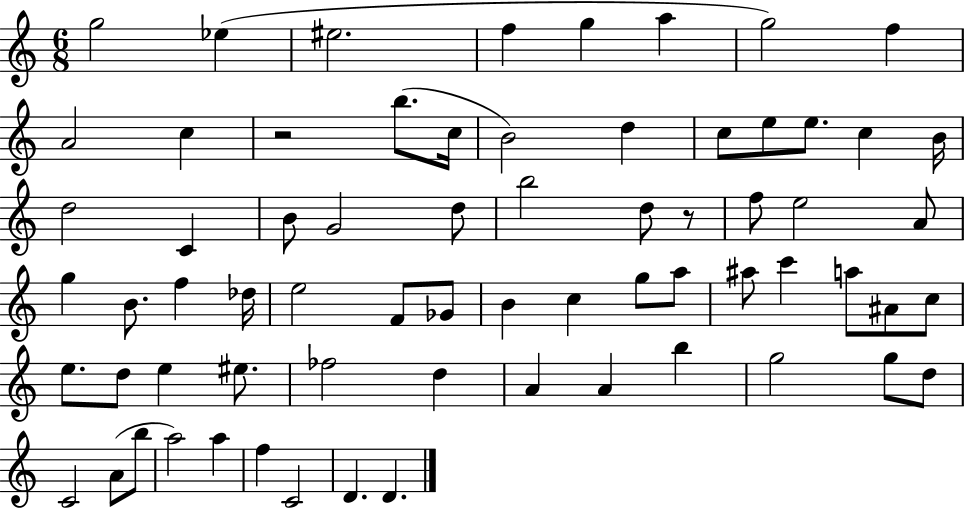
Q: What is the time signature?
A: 6/8